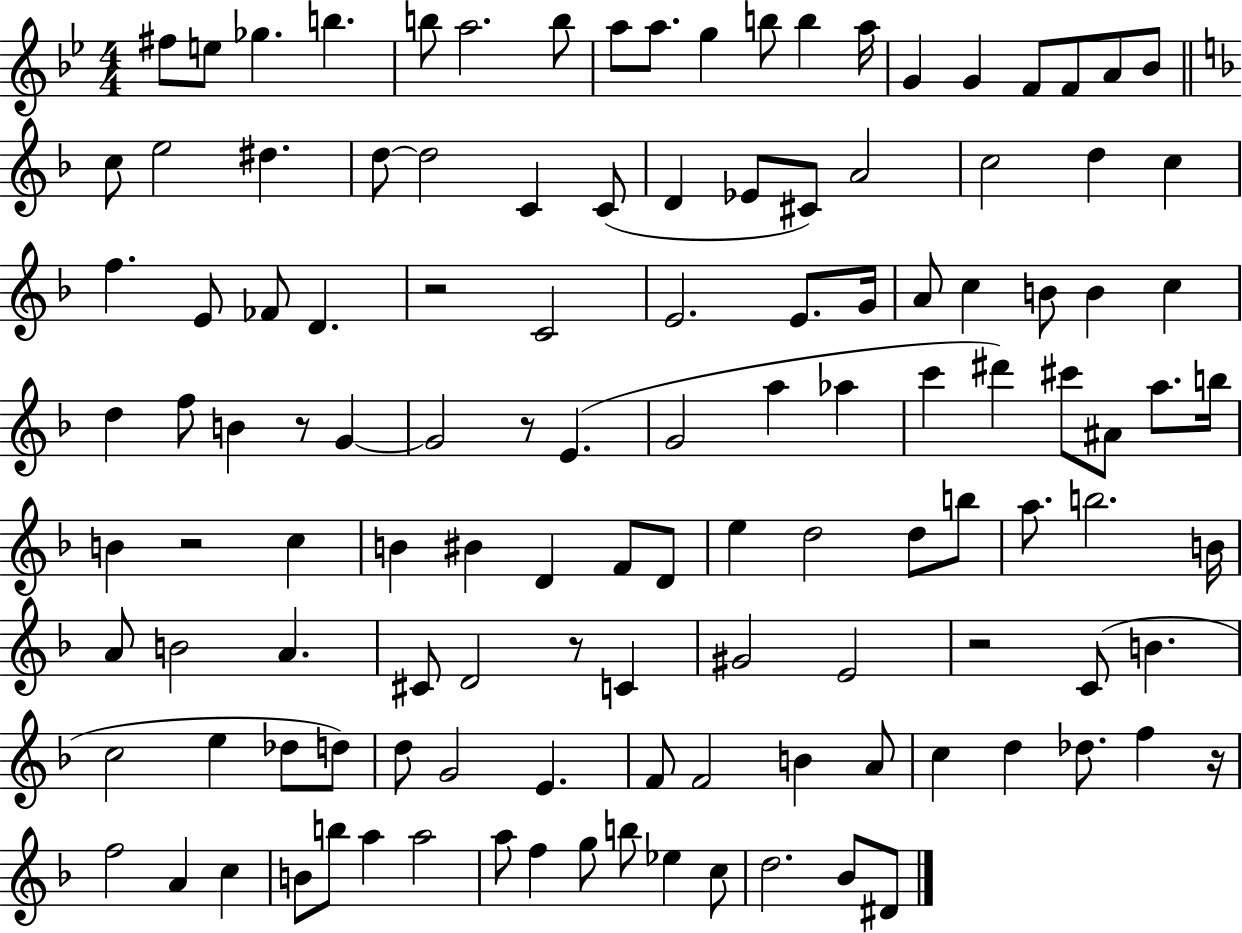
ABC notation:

X:1
T:
M:4/4
L:1/8
K:Bb
^f =e _g3 =b3 | =b a6 =b | a a3/2 g2 =b =b2 a/2 | G2 G2 F F A B ||
K:Dm
c e4 ^d3 | d- d4 C2 (C | D2 _E ^C) A4 | c4 d2 c2 |
f3 E _F D3 | z4 C4 | E6 E3/2 G/2 | A c2 =B =B2 c2 |
d2 f =B2 z G2- | G4 z (E3 | G4 a2 _a2 | c'2 ^d'2) ^c' ^A =a3/2 =b/2 |
=B2 z4 c2 | =B2 ^B2 D2 F D | e2 d4 d =b | a3/2 =b6 =B/2 |
A =B4 A3 | ^C D4 z =C2 | ^G4 E4 | z4 (C =B3 |
c4 e2 _d =d) | d G4 E3 | F F4 =B2 A | c2 d2 _d3/2 f2 z/2 |
f4 A2 c2 | =B =b a2 a4 | a f2 g =b _e2 c | d6 B ^D |]